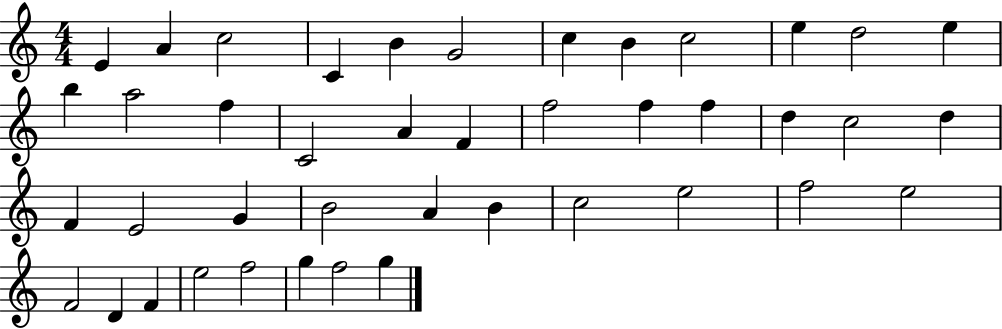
{
  \clef treble
  \numericTimeSignature
  \time 4/4
  \key c \major
  e'4 a'4 c''2 | c'4 b'4 g'2 | c''4 b'4 c''2 | e''4 d''2 e''4 | \break b''4 a''2 f''4 | c'2 a'4 f'4 | f''2 f''4 f''4 | d''4 c''2 d''4 | \break f'4 e'2 g'4 | b'2 a'4 b'4 | c''2 e''2 | f''2 e''2 | \break f'2 d'4 f'4 | e''2 f''2 | g''4 f''2 g''4 | \bar "|."
}